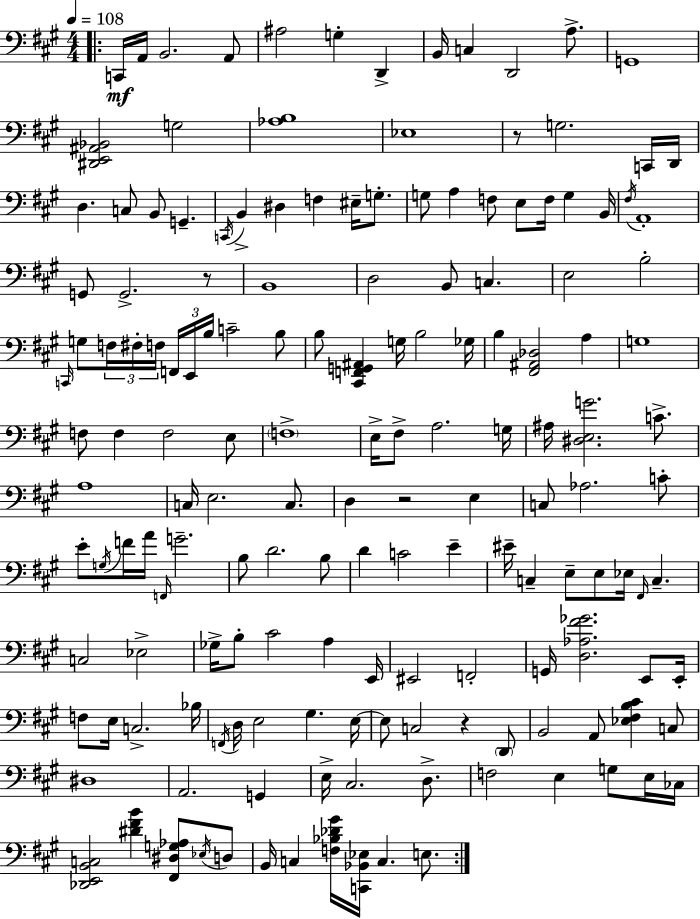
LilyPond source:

{
  \clef bass
  \numericTimeSignature
  \time 4/4
  \key a \major
  \tempo 4 = 108
  \repeat volta 2 { \bar ".|:" c,16\mf a,16 b,2. a,8 | ais2 g4-. d,4-> | b,16 c4 d,2 a8.-> | g,1 | \break <dis, e, ais, bes,>2 g2 | <aes b>1 | ees1 | r8 g2. c,16 d,16 | \break d4. c8 b,8 g,4.-- | \acciaccatura { c,16 } b,4-> dis4 f4 eis16-- g8.-. | g8 a4 f8 e8 f16 g4 b,16 | \acciaccatura { fis16 } a,1-. | \break g,8 g,2.-> r8 | b,1 | d2 b,8 c4. | e2 b2-. | \break \grace { c,16 } g8 \tuplet 3/2 { f16 fis16-. f16 } \tuplet 3/2 { f,16 e,16 b16 } c'2-- b8 | b8 <cis, f, g, ais,>4 g16 b2 ges16 | b4 <fis, ais, des>2 a4 | g1 | \break f8 f4 f2 e8 | \parenthesize f1-> | e16-> fis8-> a2. g16 | ais16 <dis e g'>2. c'8.-> | \break a1 | c16 e2. c8. | d4 r2 e4 | c8 aes2. c'8-. | \break e'8-. \acciaccatura { g16 } f'16 a'16 \grace { f,16 } g'2.-- | b8 d'2. b8 | d'4 c'2 e'4-- | eis'16-- c4-- e8-- e8 ees16 \grace { fis,16 } c4.-- | \break c2 ees2-> | ges16-> b8-. cis'2 a4 e,16 | eis,2 f,2-. | g,16 <d aes fis' ges'>2. e,8 e,16-. | \break f8 e16 c2.-> bes16 | \acciaccatura { f,16 } d16 e2 gis4. e16~ | e8 c2 r4 \parenthesize d,8 | b,2 a,8 <ees fis b cis'>4 c8 | \break dis1 | a,2. g,4 | e16-> cis2. d8.-> | f2 e4 g8 e16 ces16 | \break <des, e, b, c>2 <dis' fis' b'>4 <fis, dis g aes>8 \acciaccatura { ees16 } d8 | b,16 c4 <f bes des' gis'>16 <c, bes, ees>16 c4. e8. | }
}